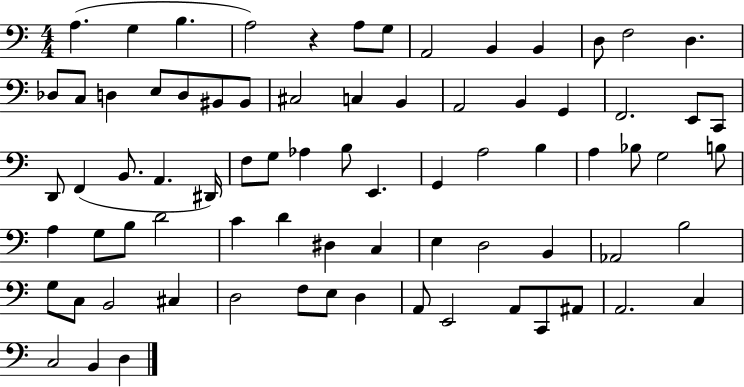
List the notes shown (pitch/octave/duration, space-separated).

A3/q. G3/q B3/q. A3/h R/q A3/e G3/e A2/h B2/q B2/q D3/e F3/h D3/q. Db3/e C3/e D3/q E3/e D3/e B#2/e B#2/e C#3/h C3/q B2/q A2/h B2/q G2/q F2/h. E2/e C2/e D2/e F2/q B2/e. A2/q. D#2/s F3/e G3/e Ab3/q B3/e E2/q. G2/q A3/h B3/q A3/q Bb3/e G3/h B3/e A3/q G3/e B3/e D4/h C4/q D4/q D#3/q C3/q E3/q D3/h B2/q Ab2/h B3/h G3/e C3/e B2/h C#3/q D3/h F3/e E3/e D3/q A2/e E2/h A2/e C2/e A#2/e A2/h. C3/q C3/h B2/q D3/q